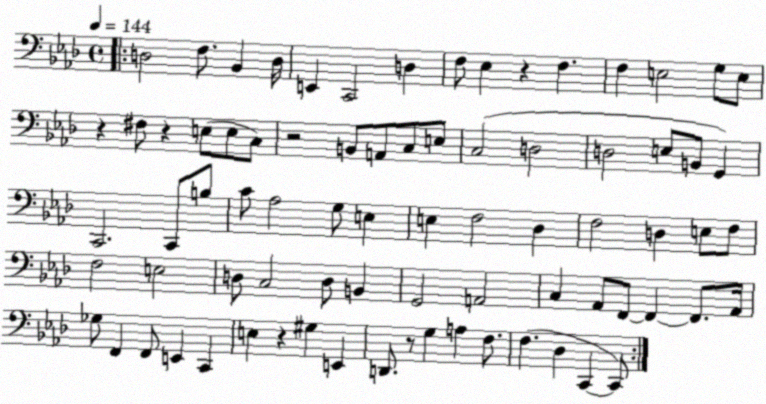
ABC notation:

X:1
T:
M:C
L:1/8
Q:1/4=144
K:Ab clef=bass
|: =D,4 F,3/2 B,,2 =D,/2 | =E,,2 C,,4 =D,2 | F, E,2 z2 F,3 | F,2 =E,4 G, =E, |
z2 ^F, z2 (=E, =E, C,) | z4 =B,, =A,, C, =E, | (C,4 =D,4 | =D,4 =E, =B,, G,,2) |
C,,6 C,, =B, | C A,4 G, =E,2 | =E,2 F,4 D,2 | F,4 =D,2 =E, F, |
F,4 =E,4 | =D, C,4 =D, =B,,2 | G,,4 =A,,4 | C,2 A,, F,,- F,,2- F,,3/2 A,,/2 |
_G, F,,2 F,, =E,,2 C,,2 | =E,2 z2 ^G,2 =E,,2 | =D,,3/2 z G,2 =A,2 F,3/2 | (F,3 D,2 C,,2- C,,) :|